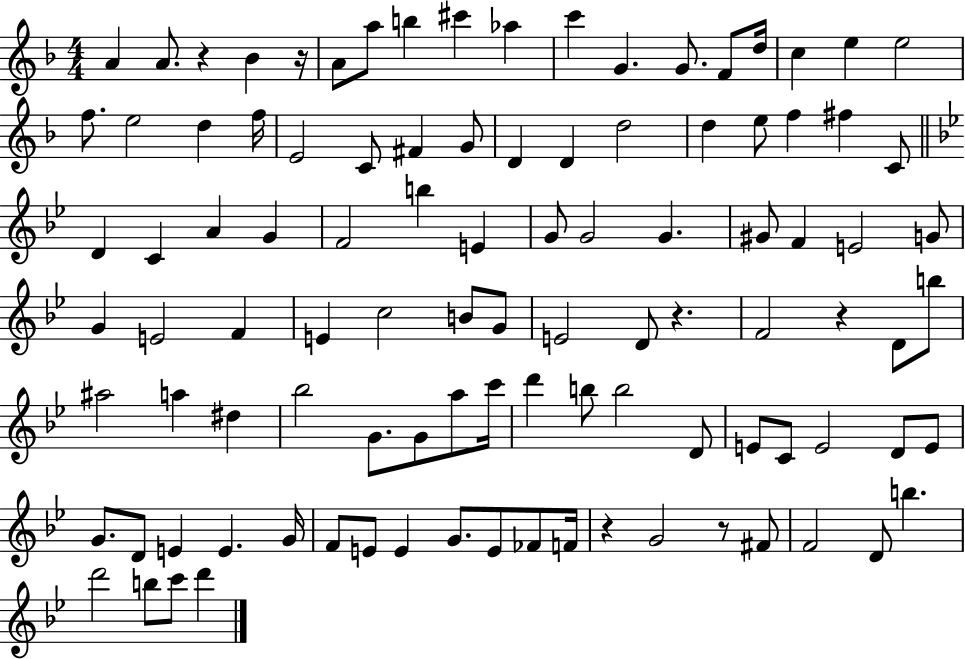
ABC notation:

X:1
T:
M:4/4
L:1/8
K:F
A2 A3/2 z2 B2 z/2 | A a =b2 ^c'2 _a2 | c'2 G3 G3/2 F d/2 | c2 e2 e4 |
f3/2 e4 d2 f/2 | E4 C ^F2 G | D2 D2 d4 | d2 e f2 ^f2 C ||
K:Bb
D2 C2 A2 G2 | F4 =b2 =E2 | G G4 G3 | ^G F2 =E4 =G |
G2 =E4 F2 | =E2 c4 =B G | =E4 D z3 | F4 z2 D =b |
^a4 =a2 ^d2 | b4 G3/2 G a c'/2 | d'2 =b =b4 D | =E C =E4 D =E |
G3/2 D =E2 =E3 G/2 | F =E =E2 G3/2 =E _F =F/2 | z2 G4 z ^F | F4 D =b3 |
d'4 =b c' d'2 |]